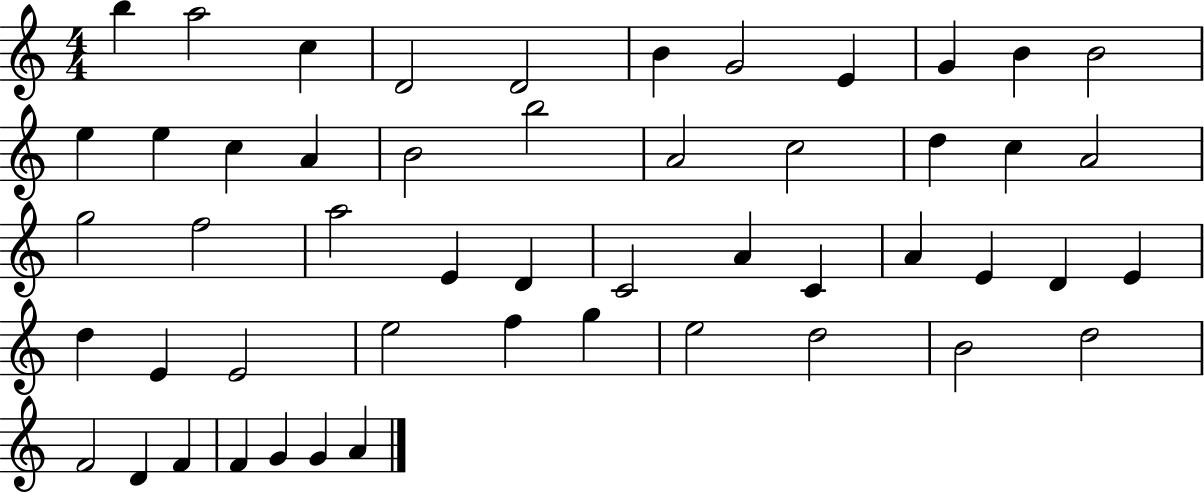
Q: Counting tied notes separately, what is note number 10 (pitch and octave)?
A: B4